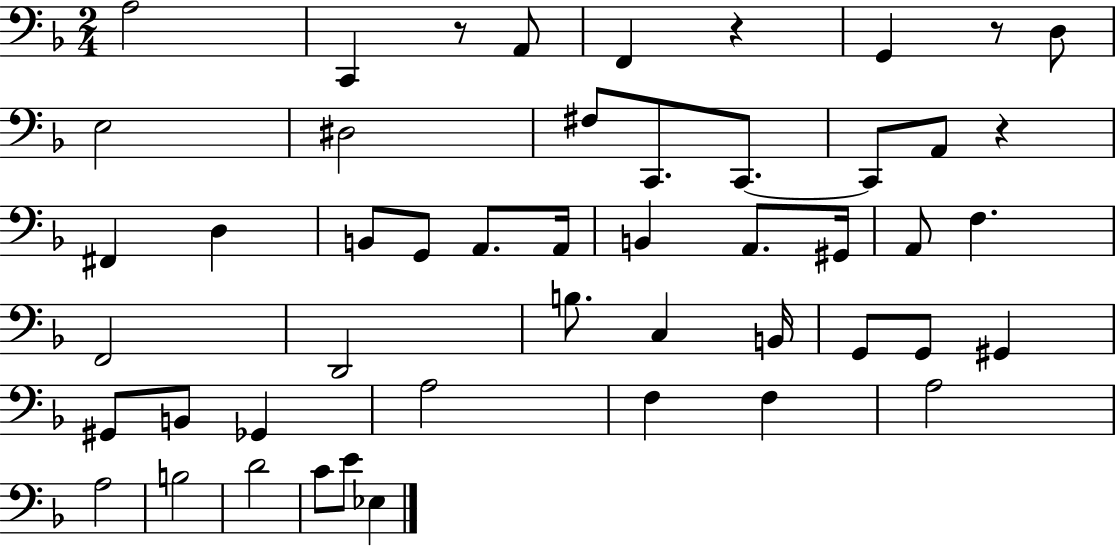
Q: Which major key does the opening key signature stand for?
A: F major